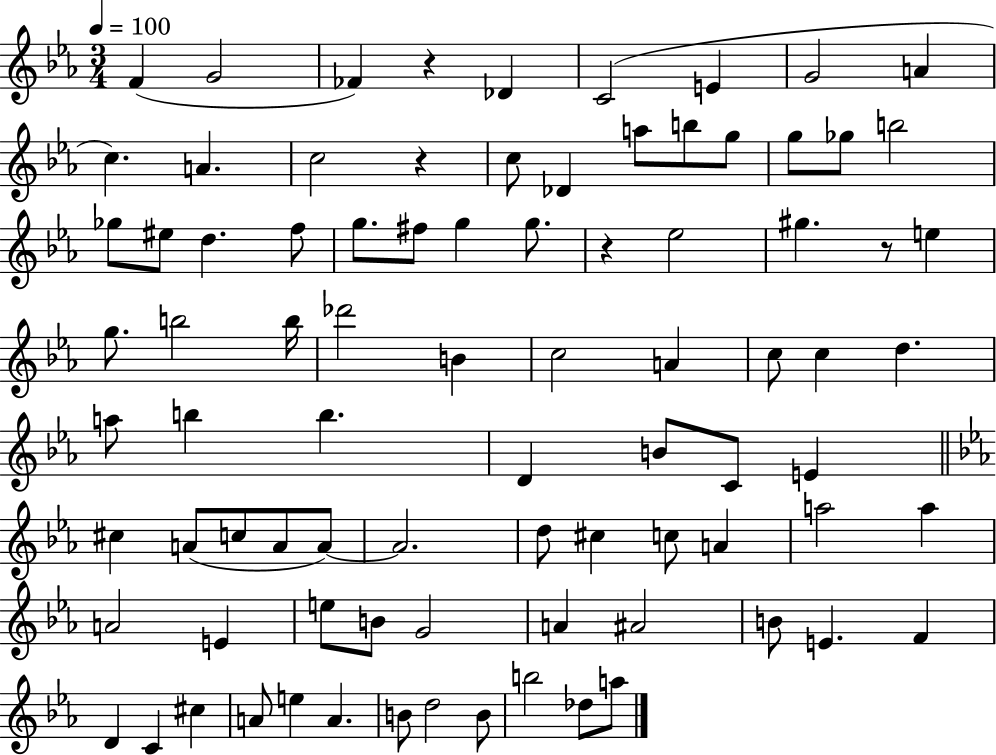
F4/q G4/h Fb4/q R/q Db4/q C4/h E4/q G4/h A4/q C5/q. A4/q. C5/h R/q C5/e Db4/q A5/e B5/e G5/e G5/e Gb5/e B5/h Gb5/e E#5/e D5/q. F5/e G5/e. F#5/e G5/q G5/e. R/q Eb5/h G#5/q. R/e E5/q G5/e. B5/h B5/s Db6/h B4/q C5/h A4/q C5/e C5/q D5/q. A5/e B5/q B5/q. D4/q B4/e C4/e E4/q C#5/q A4/e C5/e A4/e A4/e A4/h. D5/e C#5/q C5/e A4/q A5/h A5/q A4/h E4/q E5/e B4/e G4/h A4/q A#4/h B4/e E4/q. F4/q D4/q C4/q C#5/q A4/e E5/q A4/q. B4/e D5/h B4/e B5/h Db5/e A5/e